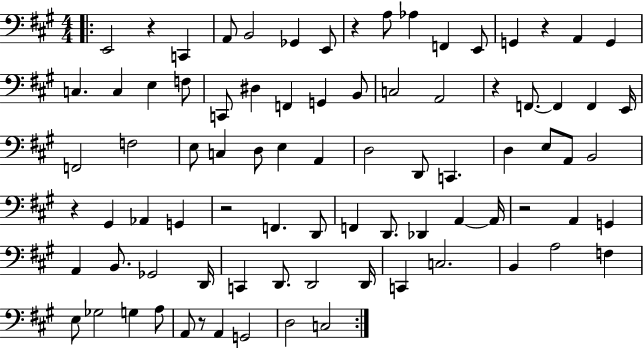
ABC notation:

X:1
T:
M:4/4
L:1/8
K:A clef=bass
|: E,,4 z2 =C,,2 | A,, B,,4 _G,,2 E,, | z2 A, _A,2 =F,,2 E,, | =G,,2 z2 A,,2 =G,,2 |
=C,3 =C,2 E,2 =F, | =C,, ^D,2 =F,,2 =G,,2 B,, | =C,4 A,,4 | z2 =F,,3/2- =F,,2 =F,,2 E,,/2 |
=F,,4 =F,4 | E, =C,2 D, E,2 A,,2 | D,4 D,, =C,,3 | D,2 E, A,, B,,4 |
z2 G,,2 _A,,2 =G,,2 | z4 =F,,3 D,, | =F,,2 D,,3/2 _D,,2 A,,2- A,,/2 | z4 A,,2 =G,,2 |
A,,2 B,,3/2 _G,,4 D,,/2 | =C,,2 D,,3/2 D,,4 D,,/2 | =C,,2 =C,6 | B,,2 A,4 =F,2 |
E, _G,4 =G,2 A, | A,, z A,,2 =G,,4 | D,4 =C,4 :|